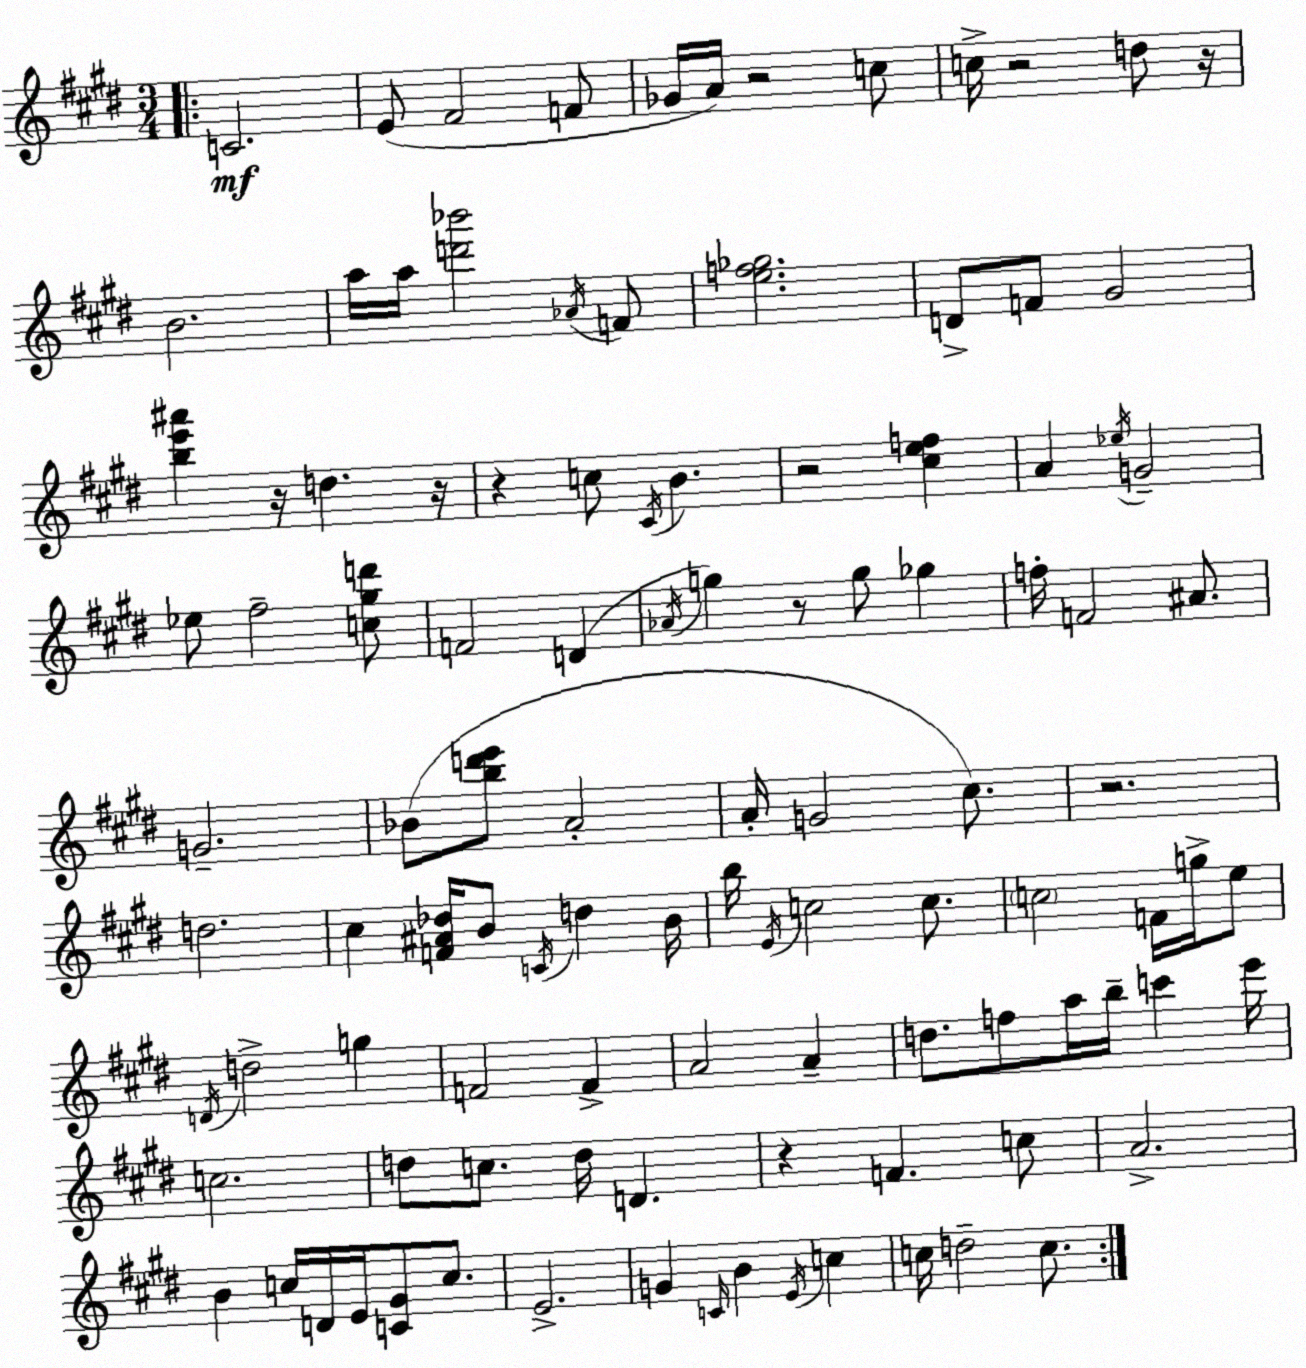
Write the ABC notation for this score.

X:1
T:
M:3/4
L:1/8
K:E
|: !mf!=C6 | (E F4 =F | _G/2 A/2) z4 =c | !accent!=c/2 z4 =d z/2 |
B6 | a/2 a/2 [=d'_b']4 {/_A/2} =F | [e=f_g]6 | !accent!=D =F G4 |
[be'^a']2 z/2 =d3 z/2 | z2 =c {/^C/2} B3 | z4 [ce=f]2 | A2 {/_e/2} !tenuto!=G4 |
_e !tenuto!f4 [=cg=d'] | =F4 (=D2 | {/_A/2} =g2) z =g _g2 | .=f/2 =F4 ^A3/2 |
!tenuto!=G6 | (_B [=b=d'e'] .A4 | .A/2 =G4 c3/2) | z6 |
=d6 | c2 [=F^A_d]/2 B {/=C/2} =d2 B/2 | b/2 {/E/2} =c4 =c3/2 | =c4 =F/2 !accent!=g/2 e |
{/=D/2} !accent!=d4 =g2 | =F4 !accent!=F2 | A4 !tenuto!A2 | =d3/2 =f a/2 !tenuto!b/2 =c'2 e'/2 |
=c6 | =d =c3/2 =d/2 =D3 | z2 =F3 =c | !accent!A6 |
B2 =c/2 =D/2 E/2 [=CG] =c3/2 | !accent!E6 | =G2 {=C/2} B2 {/E/2} =c2 | =c/2 !tenuto!=d4 =c3/2 :|